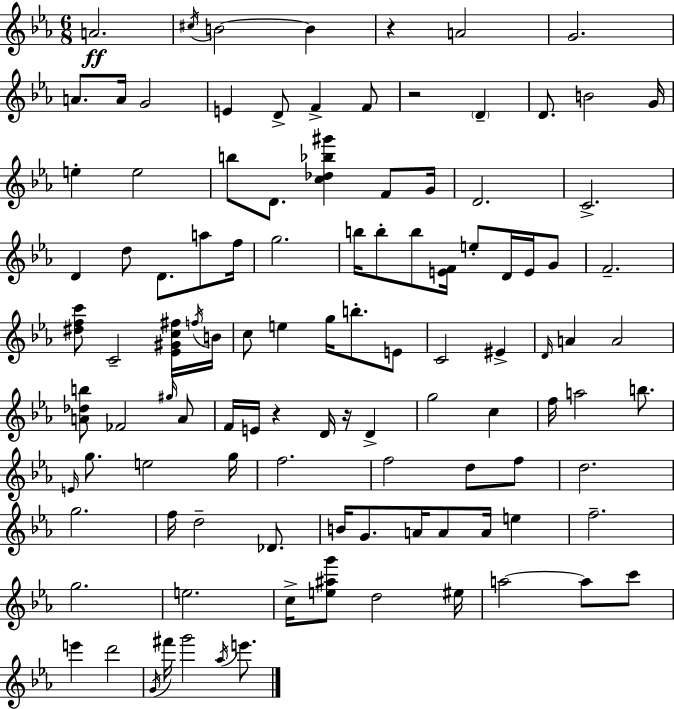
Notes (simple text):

A4/h. {C#5/s} B4/h B4/q R/q A4/h G4/h. A4/e. A4/s G4/h E4/q D4/e F4/q F4/e R/h D4/q D4/e. B4/h G4/s E5/q E5/h B5/e D4/e. [C5,Db5,Bb5,G#6]/q F4/e G4/s D4/h. C4/h. D4/q D5/e D4/e. A5/e F5/s G5/h. B5/s B5/e B5/e [E4,F4]/s E5/e D4/s E4/s G4/e F4/h. [D#5,F5,C6]/e C4/h [Eb4,G#4,C5,F#5]/s {F5/s} B4/s C5/e E5/q G5/s B5/e. E4/e C4/h E#4/q {D4/s} A4/q A4/h [A4,Db5,B5]/e Fb4/h {G#5/s} A4/e F4/s E4/s R/q D4/s R/s D4/q G5/h C5/q F5/s A5/h B5/e. {E4/s} G5/e. E5/h G5/s F5/h. F5/h D5/e F5/e D5/h. G5/h. F5/s D5/h Db4/e. B4/s G4/e. A4/s A4/e A4/s E5/q F5/h. G5/h. E5/h. C5/s [E5,A#5,G6]/e D5/h E#5/s A5/h A5/e C6/e E6/q D6/h {G4/s} F#6/s G6/h {Ab5/s} E6/e.